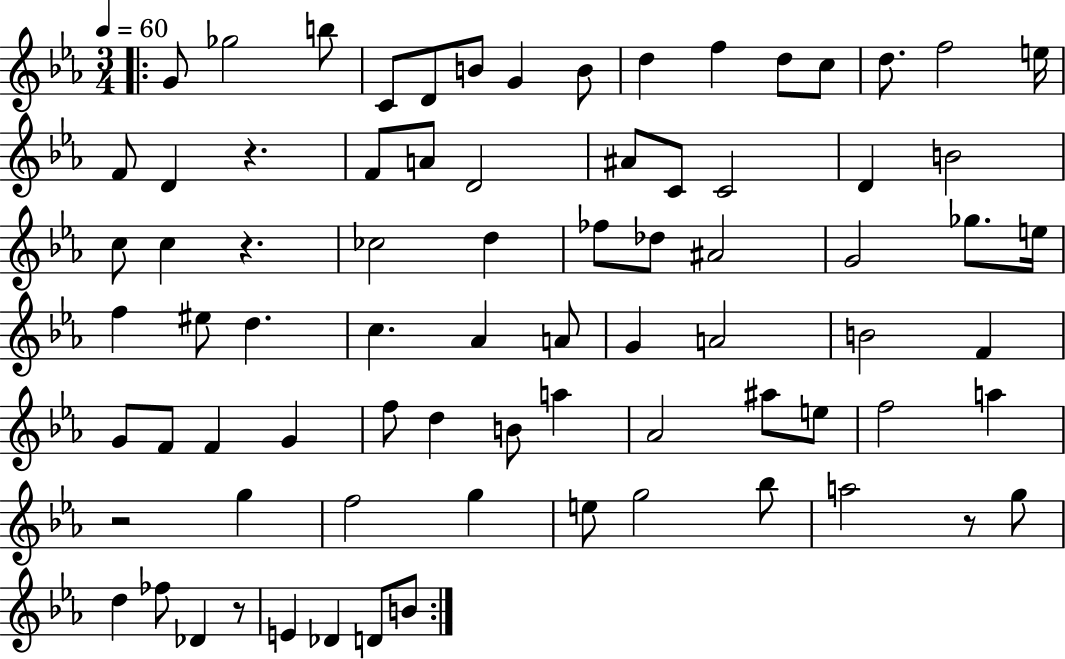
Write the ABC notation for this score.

X:1
T:
M:3/4
L:1/8
Q:1/4=60
K:Eb
|: G _g4 =b | C D =B G2 =B | d2 f2 d c | d3/2 f4 =e/2 |
F D2 z3 | F =A D4 | ^A C C4 | D2 =B4 |
c c2 z3 | _c4 d2 | _f _d ^A4 | G4 _g3/2 =e/2 |
f2 ^e d3 | c3 A2 =A | G2 =A4 | =B4 F2 |
G F F2 G2 | f d2 =B =a2 | A4 ^a =e | f4 =a2 |
z4 g2 | f4 g2 | =e g4 b | =a4 z g |
d2 _f _D2 z | =E2 _D2 =D =B :|